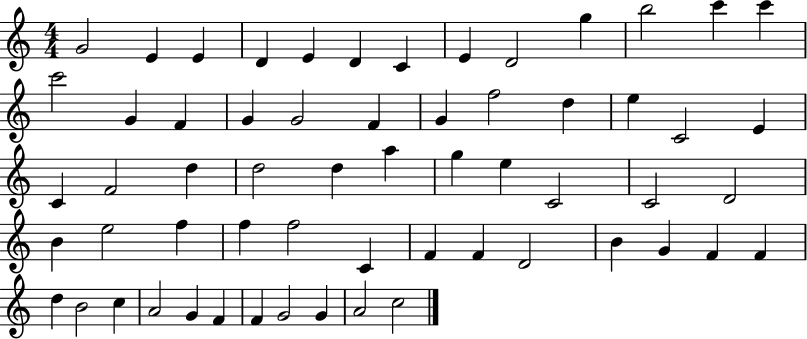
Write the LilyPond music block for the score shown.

{
  \clef treble
  \numericTimeSignature
  \time 4/4
  \key c \major
  g'2 e'4 e'4 | d'4 e'4 d'4 c'4 | e'4 d'2 g''4 | b''2 c'''4 c'''4 | \break c'''2 g'4 f'4 | g'4 g'2 f'4 | g'4 f''2 d''4 | e''4 c'2 e'4 | \break c'4 f'2 d''4 | d''2 d''4 a''4 | g''4 e''4 c'2 | c'2 d'2 | \break b'4 e''2 f''4 | f''4 f''2 c'4 | f'4 f'4 d'2 | b'4 g'4 f'4 f'4 | \break d''4 b'2 c''4 | a'2 g'4 f'4 | f'4 g'2 g'4 | a'2 c''2 | \break \bar "|."
}